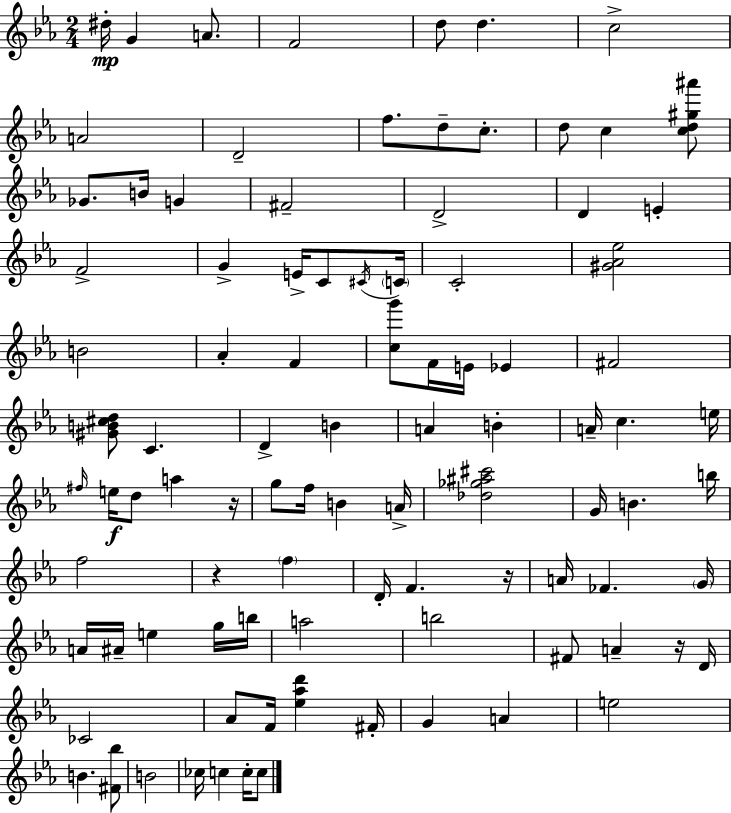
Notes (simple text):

D#5/s G4/q A4/e. F4/h D5/e D5/q. C5/h A4/h D4/h F5/e. D5/e C5/e. D5/e C5/q [C5,D5,G#5,A#6]/e Gb4/e. B4/s G4/q F#4/h D4/h D4/q E4/q F4/h G4/q E4/s C4/e {C#4/s} C4/s C4/h [G#4,Ab4,Eb5]/h B4/h Ab4/q F4/q [C5,G6]/e F4/s E4/s Eb4/q F#4/h [G#4,B4,C#5,D5]/e C4/q. D4/q B4/q A4/q B4/q A4/s C5/q. E5/s {F#5/s} E5/s D5/e A5/q R/s G5/e F5/s B4/q A4/s [Db5,Gb5,A#5,C#6]/h G4/s B4/q. B5/s F5/h R/q F5/q D4/s F4/q. R/s A4/s Fb4/q. G4/s A4/s A#4/s E5/q G5/s B5/s A5/h B5/h F#4/e A4/q R/s D4/s Cb4/h Ab4/e F4/s [Eb5,Ab5,D6]/q F#4/s G4/q A4/q E5/h B4/q. [F#4,Bb5]/e B4/h Cb5/s C5/q C5/s C5/e